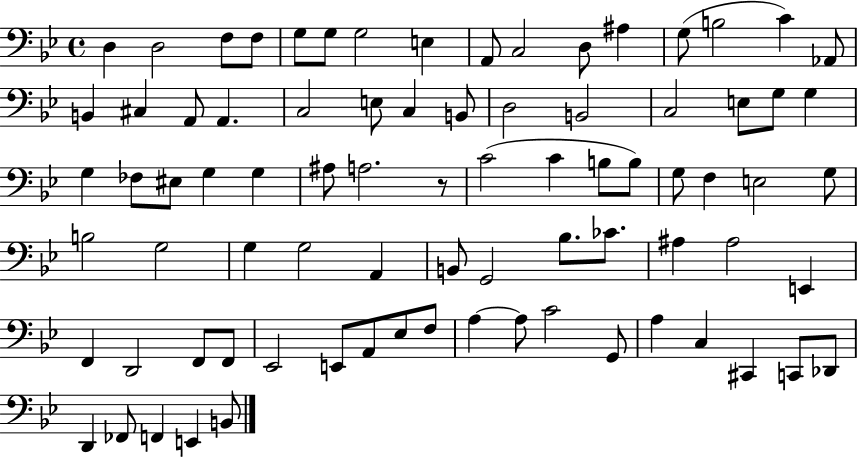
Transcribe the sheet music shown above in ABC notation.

X:1
T:
M:C
L:1/8
K:Bb clef=bass
D,2 D,4 F, F, | G, G, G,4 =E,2 | A,, C,4 D, ^A,2 | (G, =B,4 C2) _A,, |
=B,,2 ^C,2 A,, A,,3 | C,4 =E, C,2 =B,, | D,4 =B,,4 | C,4 =E, G, G,2 |
G,2 _F, ^E, G,2 G,2 | ^A, =A,6 z | (C4 C2 =B, =B,) | G, F,2 =E,4 G, |
=B,4 G,4 | G,2 G,4 A,,2 | =B,, G,,4 _B,3/2 _C3/2 | ^A,2 ^A,4 =E,,2 |
F,,2 D,,4 F,, F,, | E,,4 =E,, A,, _E, F, | A,2- A, C4 G,, | A,2 C,2 ^C,,2 =C,, _D,, |
D,,2 _F,, =F,,2 =E,,2 =B,, |]